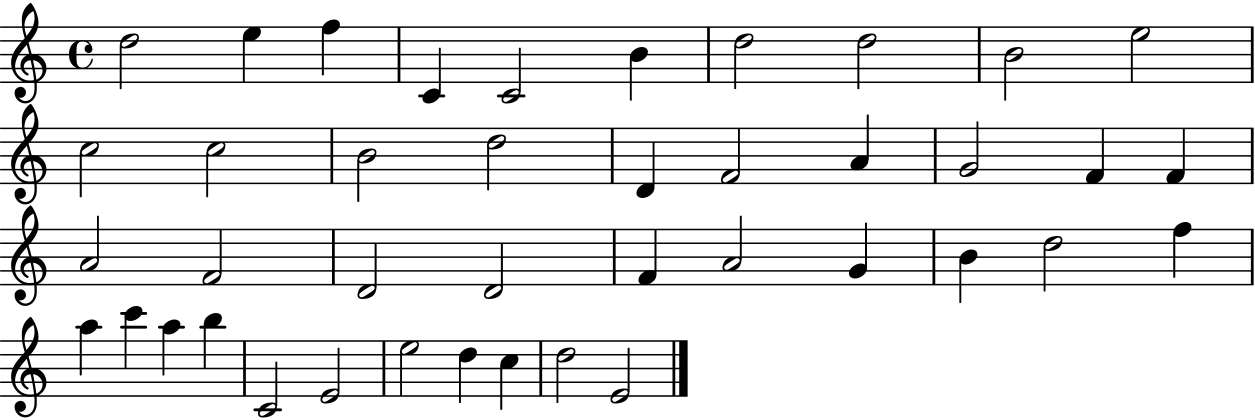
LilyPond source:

{
  \clef treble
  \time 4/4
  \defaultTimeSignature
  \key c \major
  d''2 e''4 f''4 | c'4 c'2 b'4 | d''2 d''2 | b'2 e''2 | \break c''2 c''2 | b'2 d''2 | d'4 f'2 a'4 | g'2 f'4 f'4 | \break a'2 f'2 | d'2 d'2 | f'4 a'2 g'4 | b'4 d''2 f''4 | \break a''4 c'''4 a''4 b''4 | c'2 e'2 | e''2 d''4 c''4 | d''2 e'2 | \break \bar "|."
}